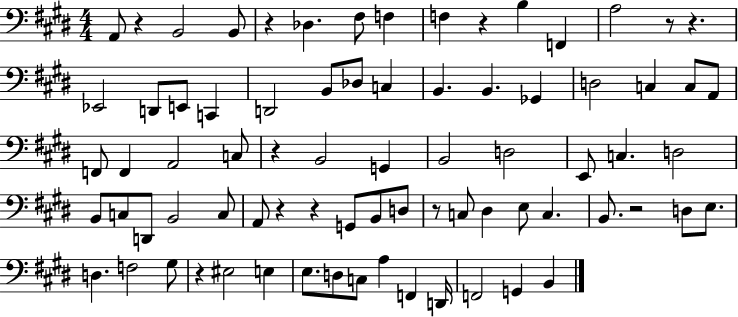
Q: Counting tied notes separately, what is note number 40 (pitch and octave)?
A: B2